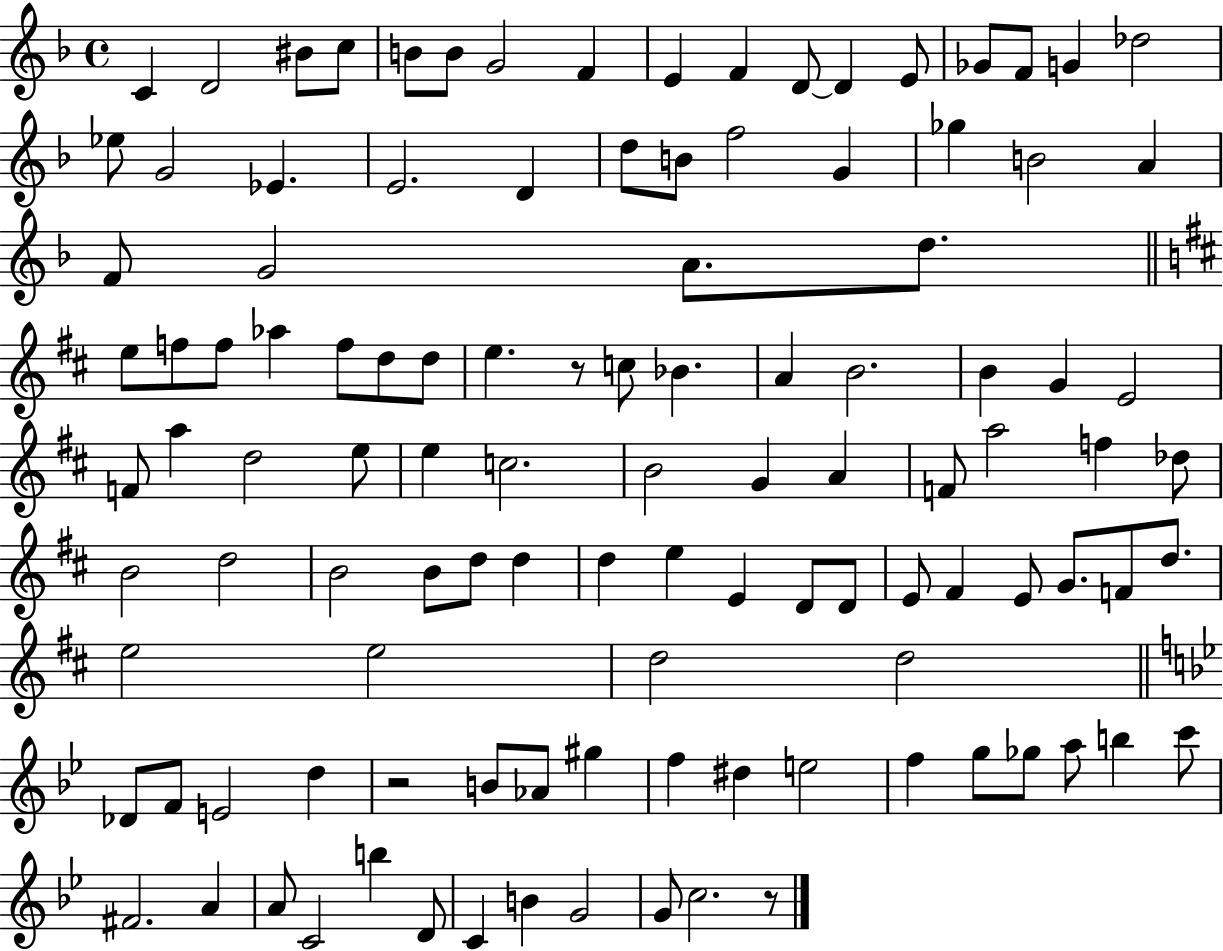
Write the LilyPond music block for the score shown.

{
  \clef treble
  \time 4/4
  \defaultTimeSignature
  \key f \major
  c'4 d'2 bis'8 c''8 | b'8 b'8 g'2 f'4 | e'4 f'4 d'8~ d'4 e'8 | ges'8 f'8 g'4 des''2 | \break ees''8 g'2 ees'4. | e'2. d'4 | d''8 b'8 f''2 g'4 | ges''4 b'2 a'4 | \break f'8 g'2 a'8. d''8. | \bar "||" \break \key b \minor e''8 f''8 f''8 aes''4 f''8 d''8 d''8 | e''4. r8 c''8 bes'4. | a'4 b'2. | b'4 g'4 e'2 | \break f'8 a''4 d''2 e''8 | e''4 c''2. | b'2 g'4 a'4 | f'8 a''2 f''4 des''8 | \break b'2 d''2 | b'2 b'8 d''8 d''4 | d''4 e''4 e'4 d'8 d'8 | e'8 fis'4 e'8 g'8. f'8 d''8. | \break e''2 e''2 | d''2 d''2 | \bar "||" \break \key bes \major des'8 f'8 e'2 d''4 | r2 b'8 aes'8 gis''4 | f''4 dis''4 e''2 | f''4 g''8 ges''8 a''8 b''4 c'''8 | \break fis'2. a'4 | a'8 c'2 b''4 d'8 | c'4 b'4 g'2 | g'8 c''2. r8 | \break \bar "|."
}